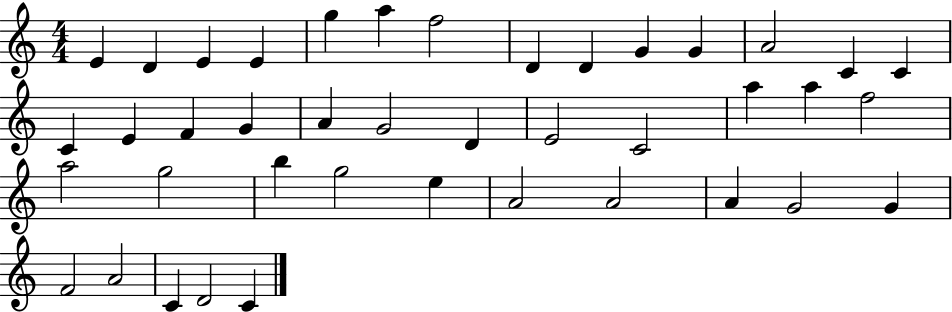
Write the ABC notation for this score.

X:1
T:
M:4/4
L:1/8
K:C
E2 D2 E2 E2 | g2 a2 f4 | D2 D2 G2 G2 | A4 C2 C2 |
C2 E2 F2 G2 | A2 G4 D2 | E4 C4 | a2 a2 f4 |
a4 g4 | b2 g4 e2 | A4 A4 | A2 G4 G2 |
F4 A4 | C2 D4 C2 |]